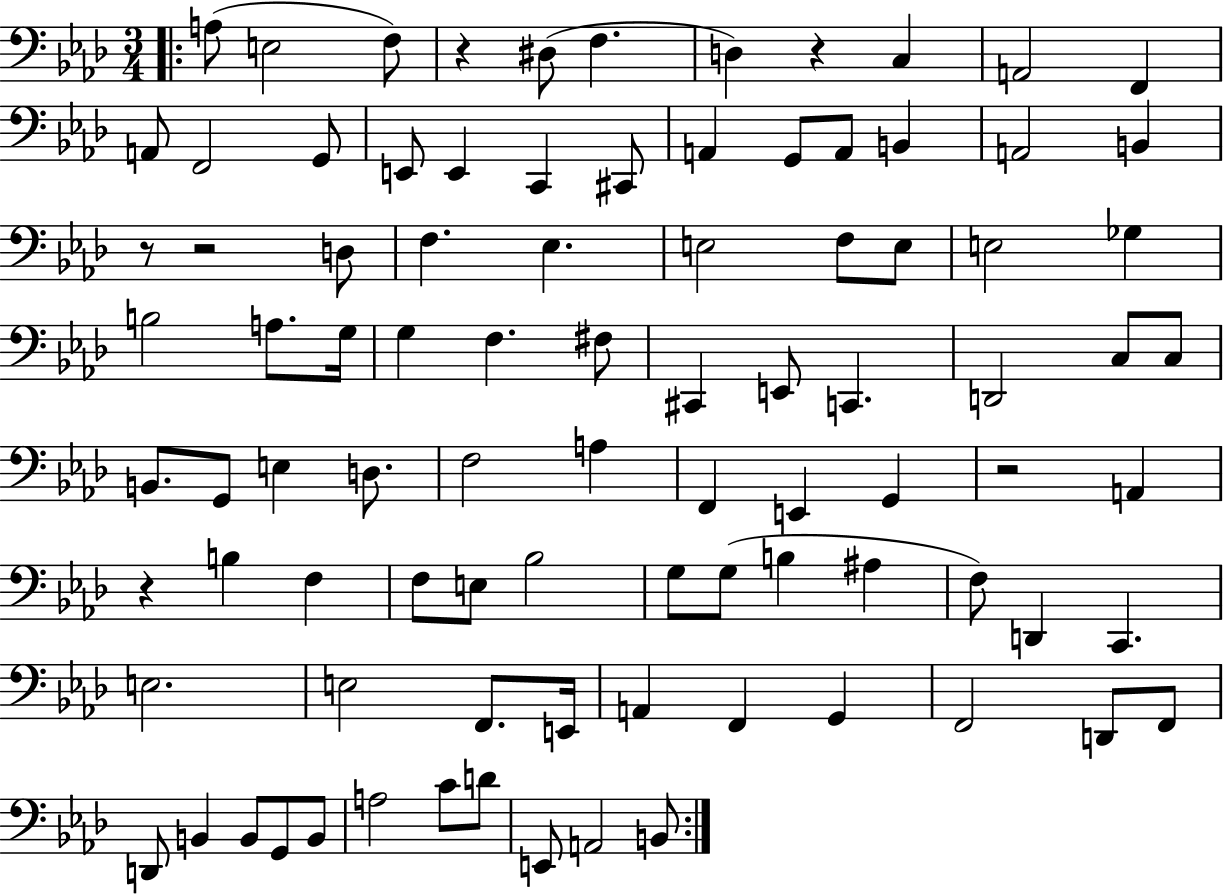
{
  \clef bass
  \numericTimeSignature
  \time 3/4
  \key aes \major
  \repeat volta 2 { \bar ".|:" a8( e2 f8) | r4 dis8( f4. | d4) r4 c4 | a,2 f,4 | \break a,8 f,2 g,8 | e,8 e,4 c,4 cis,8 | a,4 g,8 a,8 b,4 | a,2 b,4 | \break r8 r2 d8 | f4. ees4. | e2 f8 e8 | e2 ges4 | \break b2 a8. g16 | g4 f4. fis8 | cis,4 e,8 c,4. | d,2 c8 c8 | \break b,8. g,8 e4 d8. | f2 a4 | f,4 e,4 g,4 | r2 a,4 | \break r4 b4 f4 | f8 e8 bes2 | g8 g8( b4 ais4 | f8) d,4 c,4. | \break e2. | e2 f,8. e,16 | a,4 f,4 g,4 | f,2 d,8 f,8 | \break d,8 b,4 b,8 g,8 b,8 | a2 c'8 d'8 | e,8 a,2 b,8 | }
}